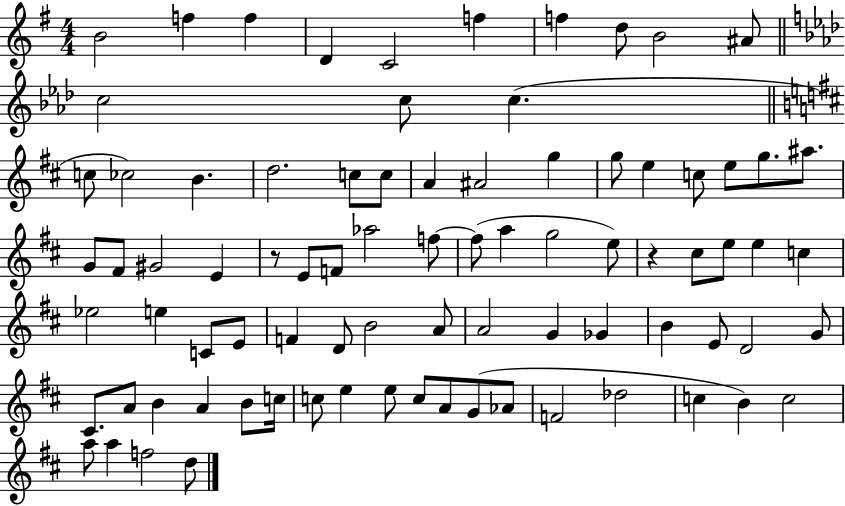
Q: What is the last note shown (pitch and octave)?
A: D5